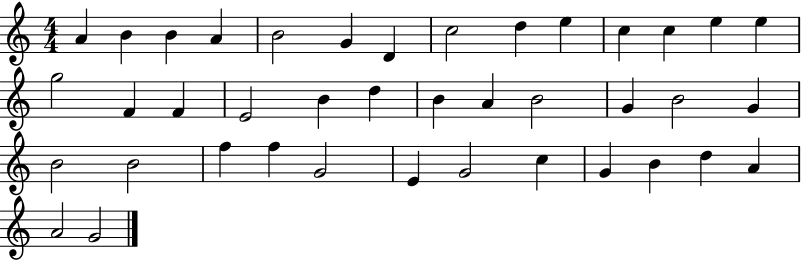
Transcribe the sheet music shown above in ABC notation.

X:1
T:
M:4/4
L:1/8
K:C
A2 B2 B2 A2 | B4 G2 D2 | c4 d2 e2 | c2 c2 e2 e2 |
g4 F2 F2 | E4 B2 d2 | B2 A2 B4 | G2 B4 G2 |
B4 B4 | f2 f2 G4 | E2 G4 c2 | G2 B2 d2 A2 |
A4 G4 |]